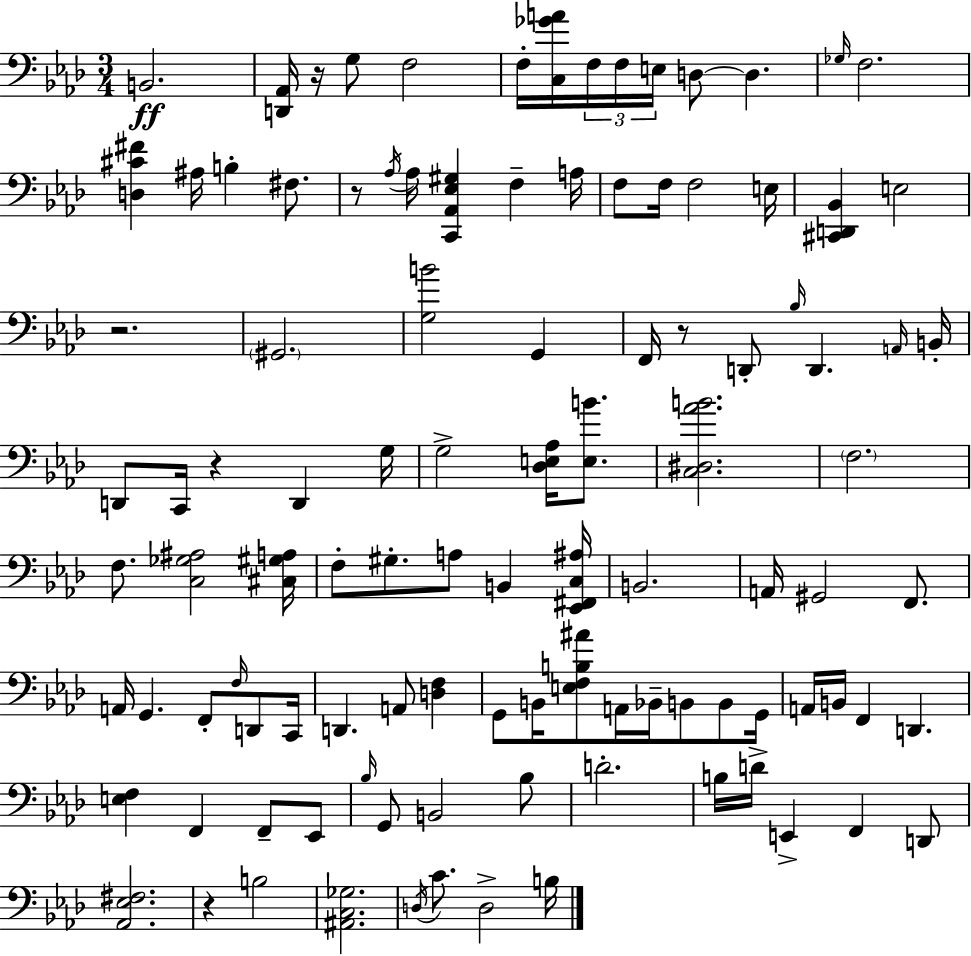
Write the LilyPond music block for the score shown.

{
  \clef bass
  \numericTimeSignature
  \time 3/4
  \key aes \major
  b,2.\ff | <d, aes,>16 r16 g8 f2 | f16-. <c ges' a'>16 \tuplet 3/2 { f16 f16 e16 } d8~ d4. | \grace { ges16 } f2. | \break <d cis' fis'>4 ais16 b4-. fis8. | r8 \acciaccatura { aes16 } aes16 <c, aes, ees gis>4 f4-- a16 | f8 f16 f2 e16 | <cis, d, bes,>4 e2 | \break r2. | \parenthesize gis,2. | <g b'>2 g,4 | f,16 r8 d,8-. \grace { bes16 } d,4. \grace { a,16 } b,16-. | \break d,8 c,16 r4 d,4 g16 | g2-> <des e aes>16 <e b'>8. | <c dis aes' b'>2. | \parenthesize f2. | \break f8. <c ges ais>2 <cis gis a>16 | f8-. gis8.-. a8 b,4 <ees, fis, c ais>16 | b,2. | a,16 gis,2 f,8. | \break a,16 g,4. f,8-. \grace { f16 } d,8 c,16 | d,4. a,8 <d f>4 | g,8 b,16 <e f b ais'>8 a,16 bes,16-- b,8 b,8 g,16 | a,16 b,16 f,4 d,4. | \break <e f>4 f,4 f,8-- ees,8 | \grace { bes16 } g,8 b,2 bes8 | d'2.-. | b16 d'16-> e,4-> f,4 d,8 | \break <aes, ees fis>2. | r4 b2 | <ais, c ges>2. | \acciaccatura { d16 } c'8. d2-> b16 | \break \bar "|."
}